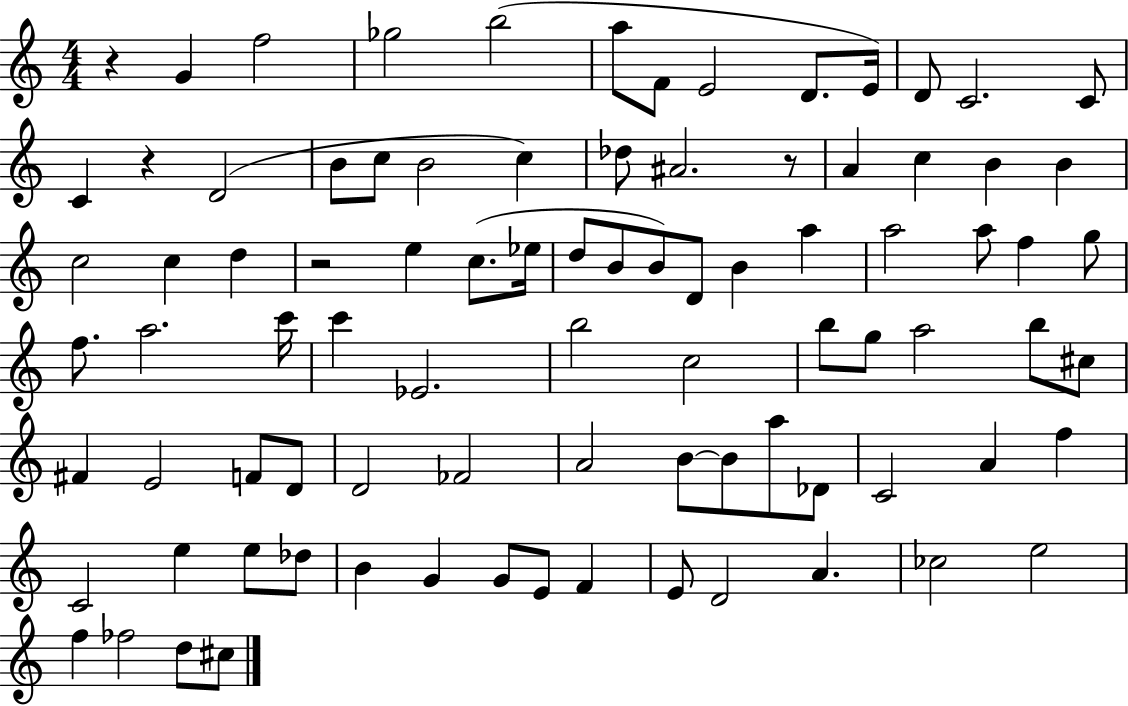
R/q G4/q F5/h Gb5/h B5/h A5/e F4/e E4/h D4/e. E4/s D4/e C4/h. C4/e C4/q R/q D4/h B4/e C5/e B4/h C5/q Db5/e A#4/h. R/e A4/q C5/q B4/q B4/q C5/h C5/q D5/q R/h E5/q C5/e. Eb5/s D5/e B4/e B4/e D4/e B4/q A5/q A5/h A5/e F5/q G5/e F5/e. A5/h. C6/s C6/q Eb4/h. B5/h C5/h B5/e G5/e A5/h B5/e C#5/e F#4/q E4/h F4/e D4/e D4/h Fb4/h A4/h B4/e B4/e A5/e Db4/e C4/h A4/q F5/q C4/h E5/q E5/e Db5/e B4/q G4/q G4/e E4/e F4/q E4/e D4/h A4/q. Cb5/h E5/h F5/q Fb5/h D5/e C#5/e